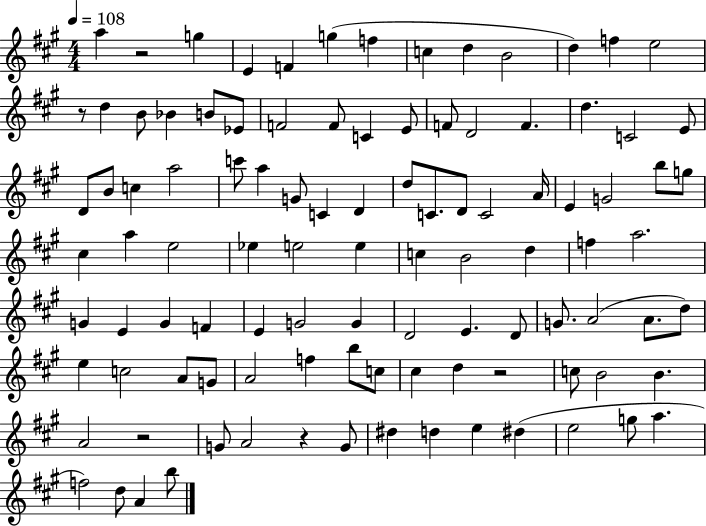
A5/q R/h G5/q E4/q F4/q G5/q F5/q C5/q D5/q B4/h D5/q F5/q E5/h R/e D5/q B4/e Bb4/q B4/e Eb4/e F4/h F4/e C4/q E4/e F4/e D4/h F4/q. D5/q. C4/h E4/e D4/e B4/e C5/q A5/h C6/e A5/q G4/e C4/q D4/q D5/e C4/e. D4/e C4/h A4/s E4/q G4/h B5/e G5/e C#5/q A5/q E5/h Eb5/q E5/h E5/q C5/q B4/h D5/q F5/q A5/h. G4/q E4/q G4/q F4/q E4/q G4/h G4/q D4/h E4/q. D4/e G4/e. A4/h A4/e. D5/e E5/q C5/h A4/e G4/e A4/h F5/q B5/e C5/e C#5/q D5/q R/h C5/e B4/h B4/q. A4/h R/h G4/e A4/h R/q G4/e D#5/q D5/q E5/q D#5/q E5/h G5/e A5/q. F5/h D5/e A4/q B5/e